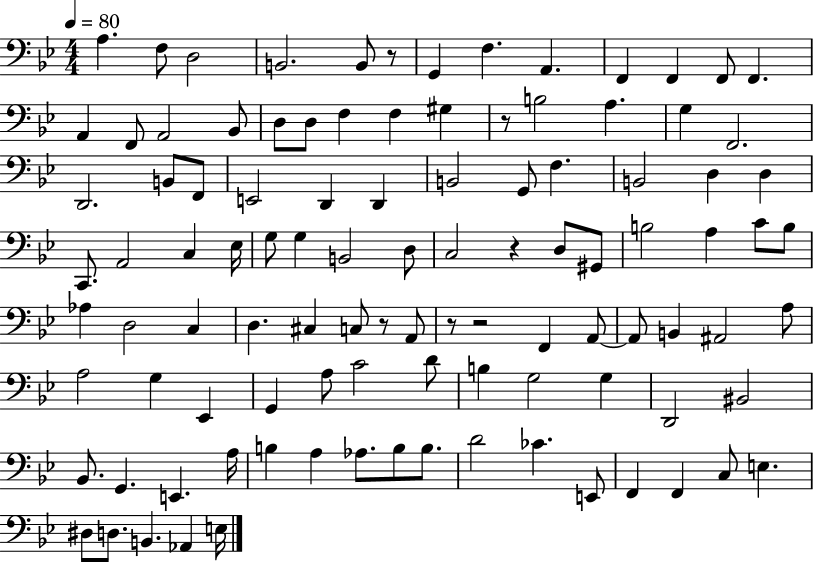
A3/q. F3/e D3/h B2/h. B2/e R/e G2/q F3/q. A2/q. F2/q F2/q F2/e F2/q. A2/q F2/e A2/h Bb2/e D3/e D3/e F3/q F3/q G#3/q R/e B3/h A3/q. G3/q F2/h. D2/h. B2/e F2/e E2/h D2/q D2/q B2/h G2/e F3/q. B2/h D3/q D3/q C2/e. A2/h C3/q Eb3/s G3/e G3/q B2/h D3/e C3/h R/q D3/e G#2/e B3/h A3/q C4/e B3/e Ab3/q D3/h C3/q D3/q. C#3/q C3/e R/e A2/e R/e R/h F2/q A2/e A2/e B2/q A#2/h A3/e A3/h G3/q Eb2/q G2/q A3/e C4/h D4/e B3/q G3/h G3/q D2/h B#2/h Bb2/e. G2/q. E2/q. A3/s B3/q A3/q Ab3/e. B3/e B3/e. D4/h Cb4/q. E2/e F2/q F2/q C3/e E3/q. D#3/e D3/e. B2/q. Ab2/q E3/s